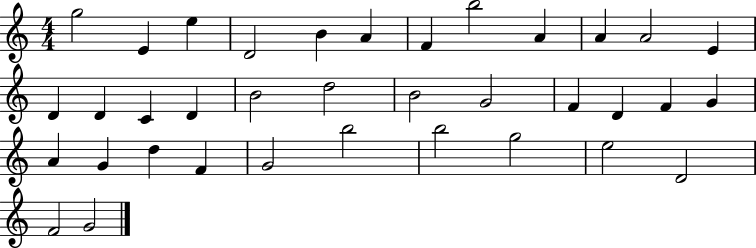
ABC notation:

X:1
T:
M:4/4
L:1/8
K:C
g4 E2 e2 | D4 B2 A2 | F2 b4 A2 | A2 A4 E2 |
D2 D2 C2 D2 | B4 d4 | B4 G4 | F2 D2 F2 G2 |
A2 G2 d2 F2 | G4 b4 | b4 g4 | e4 D4 |
F4 G4 |]